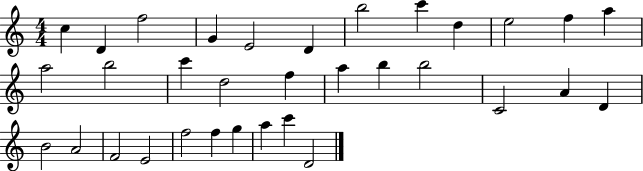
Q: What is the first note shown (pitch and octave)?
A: C5